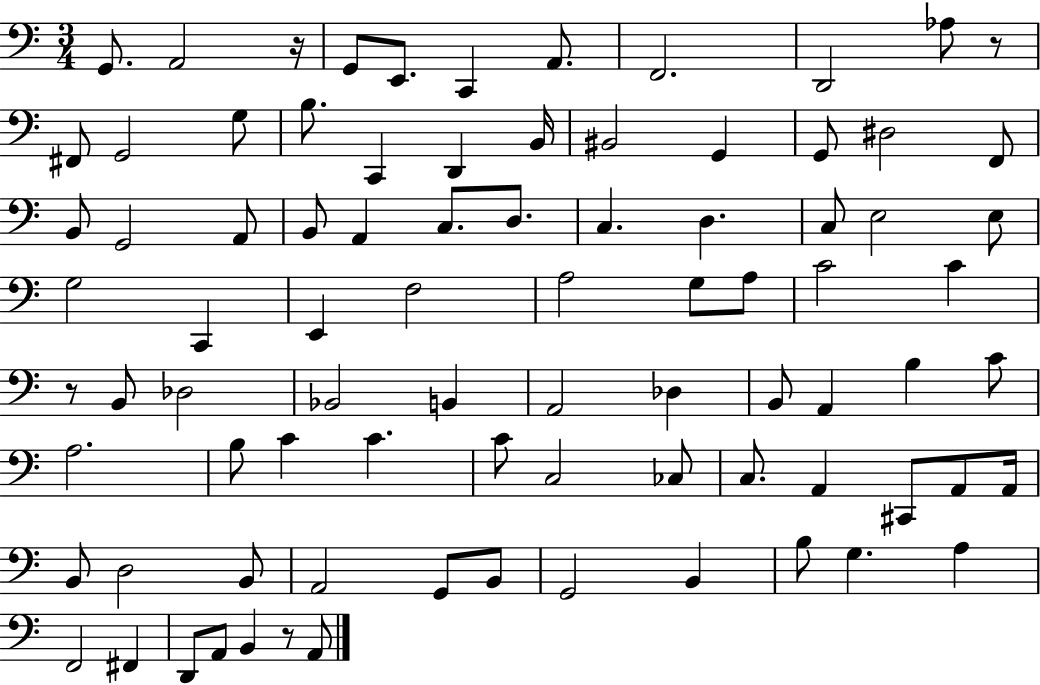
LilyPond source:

{
  \clef bass
  \numericTimeSignature
  \time 3/4
  \key c \major
  g,8. a,2 r16 | g,8 e,8. c,4 a,8. | f,2. | d,2 aes8 r8 | \break fis,8 g,2 g8 | b8. c,4 d,4 b,16 | bis,2 g,4 | g,8 dis2 f,8 | \break b,8 g,2 a,8 | b,8 a,4 c8. d8. | c4. d4. | c8 e2 e8 | \break g2 c,4 | e,4 f2 | a2 g8 a8 | c'2 c'4 | \break r8 b,8 des2 | bes,2 b,4 | a,2 des4 | b,8 a,4 b4 c'8 | \break a2. | b8 c'4 c'4. | c'8 c2 ces8 | c8. a,4 cis,8 a,8 a,16 | \break b,8 d2 b,8 | a,2 g,8 b,8 | g,2 b,4 | b8 g4. a4 | \break f,2 fis,4 | d,8 a,8 b,4 r8 a,8 | \bar "|."
}